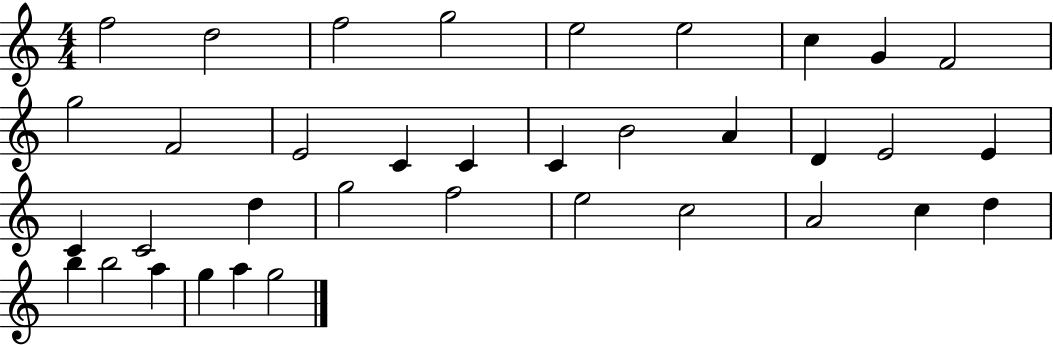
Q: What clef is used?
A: treble